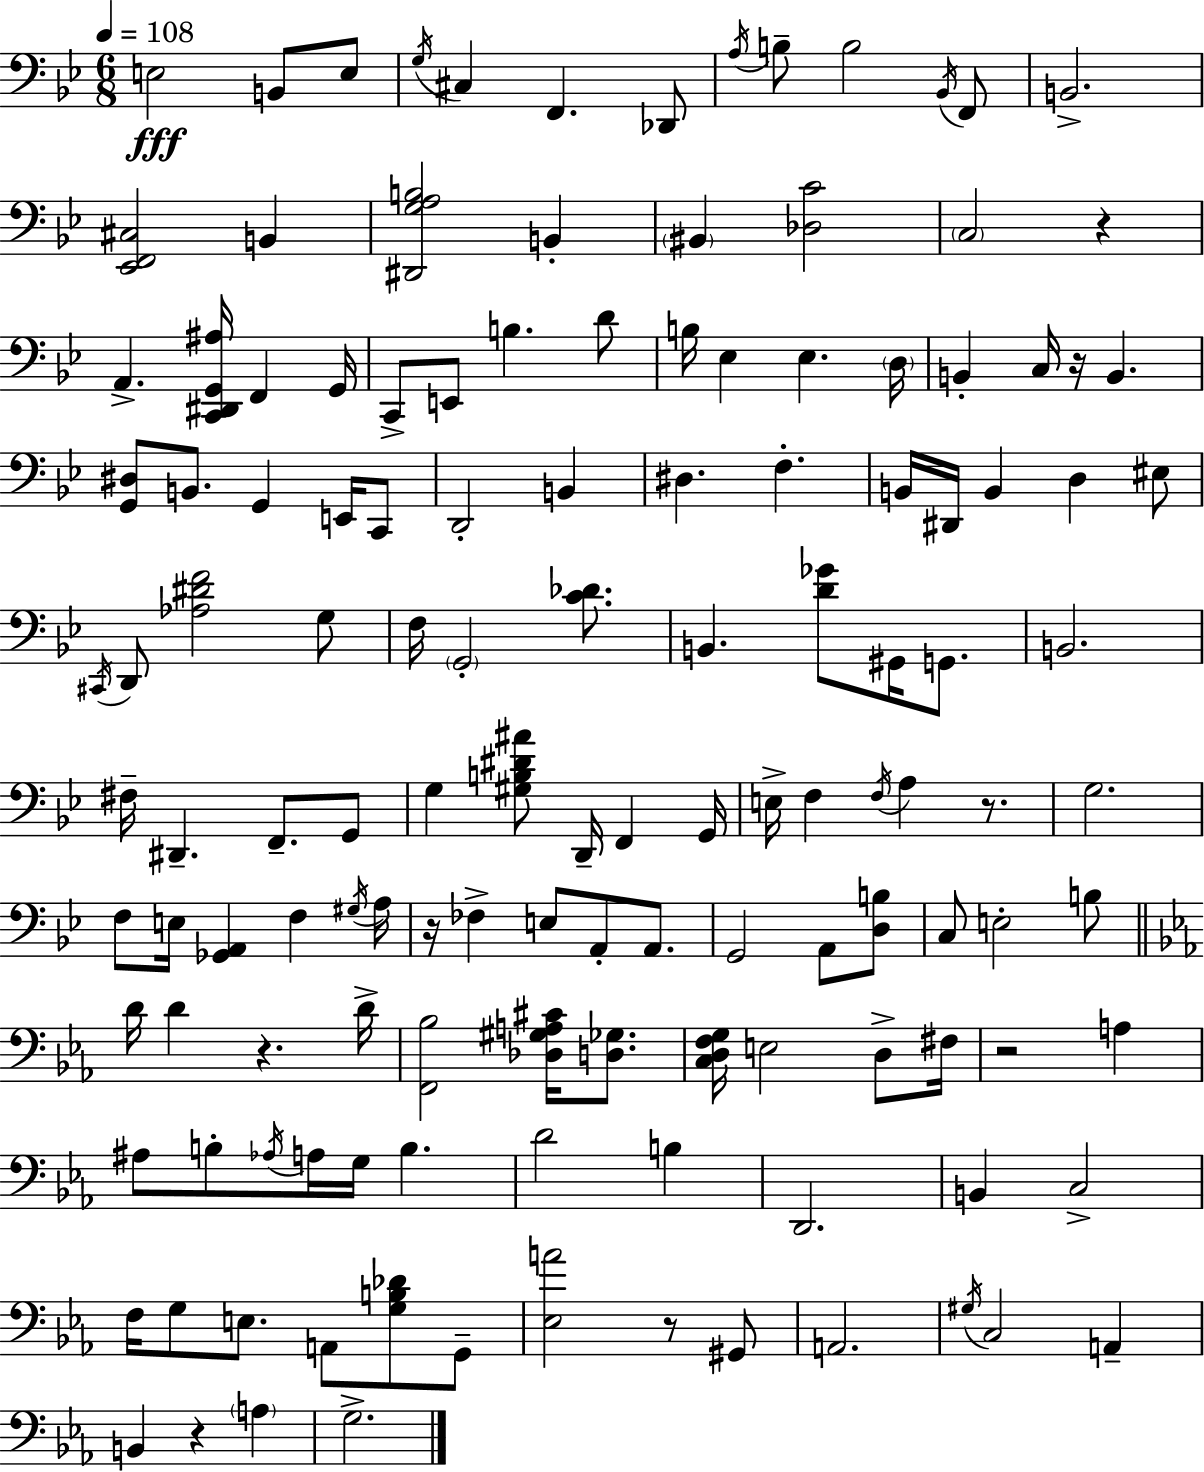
E3/h B2/e E3/e {G3/s} C#3/q F2/q. Db2/e {A3/s} B3/e B3/h {Bb2/s} F2/e B2/h. [Eb2,F2,C#3]/h B2/q [D#2,G3,A3,B3]/h B2/q B#2/q [Db3,C4]/h C3/h R/q A2/q. [C2,D#2,G2,A#3]/s F2/q G2/s C2/e E2/e B3/q. D4/e B3/s Eb3/q Eb3/q. D3/s B2/q C3/s R/s B2/q. [G2,D#3]/e B2/e. G2/q E2/s C2/e D2/h B2/q D#3/q. F3/q. B2/s D#2/s B2/q D3/q E#3/e {C#2/s} D2/e [Ab3,D#4,F4]/h G3/e F3/s G2/h [C4,Db4]/e. B2/q. [D4,Gb4]/e G#2/s G2/e. B2/h. F#3/s D#2/q. F2/e. G2/e G3/q [G#3,B3,D#4,A#4]/e D2/s F2/q G2/s E3/s F3/q {F3/s} A3/q R/e. G3/h. F3/e E3/s [Gb2,A2]/q F3/q {G#3/s} A3/s R/s Fb3/q E3/e A2/e A2/e. G2/h A2/e [D3,B3]/e C3/e E3/h B3/e D4/s D4/q R/q. D4/s [F2,Bb3]/h [Db3,G#3,A3,C#4]/s [D3,Gb3]/e. [C3,D3,F3,G3]/s E3/h D3/e F#3/s R/h A3/q A#3/e B3/e {Ab3/s} A3/s G3/s B3/q. D4/h B3/q D2/h. B2/q C3/h F3/s G3/e E3/e. A2/e [G3,B3,Db4]/e G2/e [Eb3,A4]/h R/e G#2/e A2/h. {G#3/s} C3/h A2/q B2/q R/q A3/q G3/h.